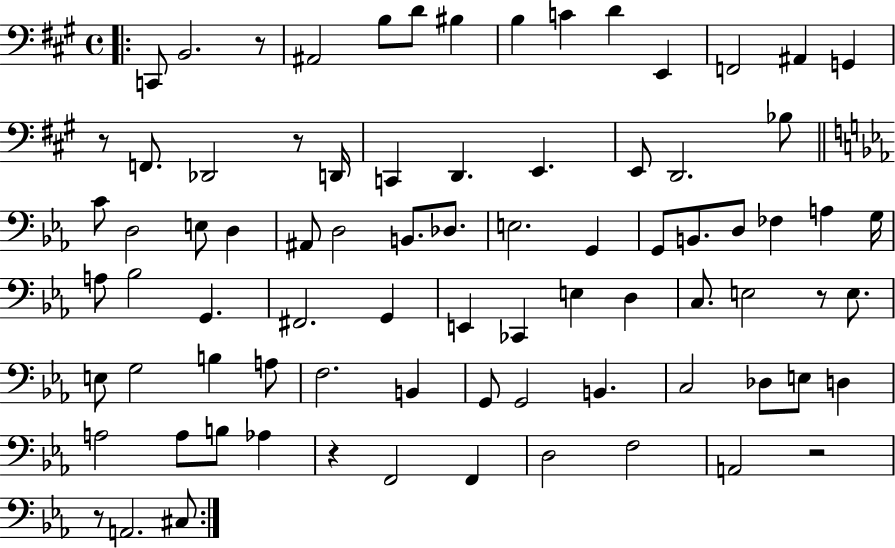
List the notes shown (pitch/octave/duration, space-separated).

C2/e B2/h. R/e A#2/h B3/e D4/e B#3/q B3/q C4/q D4/q E2/q F2/h A#2/q G2/q R/e F2/e. Db2/h R/e D2/s C2/q D2/q. E2/q. E2/e D2/h. Bb3/e C4/e D3/h E3/e D3/q A#2/e D3/h B2/e. Db3/e. E3/h. G2/q G2/e B2/e. D3/e Fb3/q A3/q G3/s A3/e Bb3/h G2/q. F#2/h. G2/q E2/q Cb2/q E3/q D3/q C3/e. E3/h R/e E3/e. E3/e G3/h B3/q A3/e F3/h. B2/q G2/e G2/h B2/q. C3/h Db3/e E3/e D3/q A3/h A3/e B3/e Ab3/q R/q F2/h F2/q D3/h F3/h A2/h R/h R/e A2/h. C#3/e